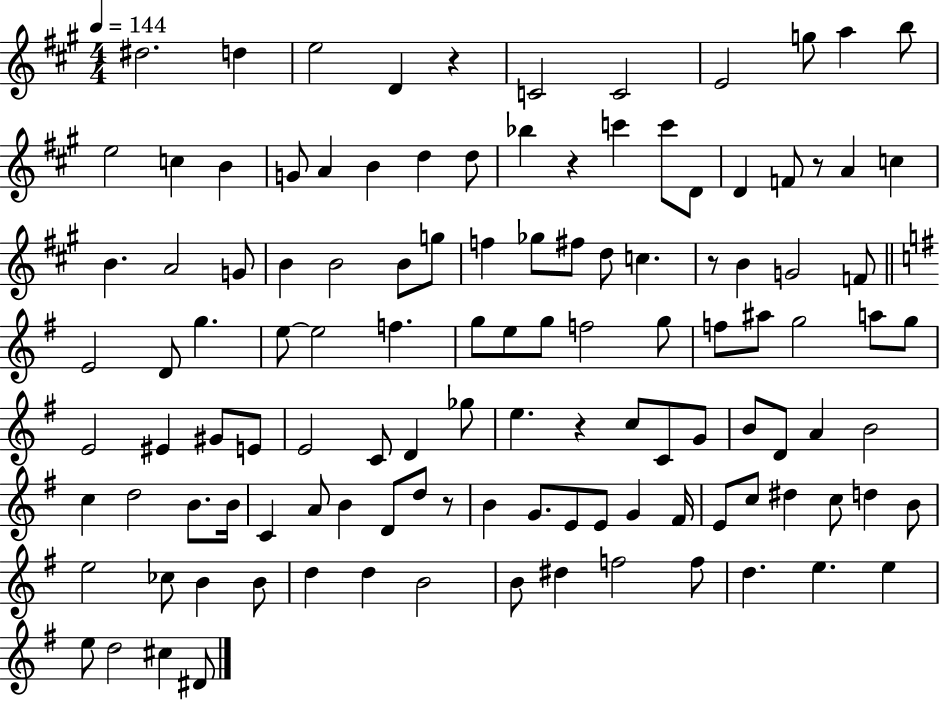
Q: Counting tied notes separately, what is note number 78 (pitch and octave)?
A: C4